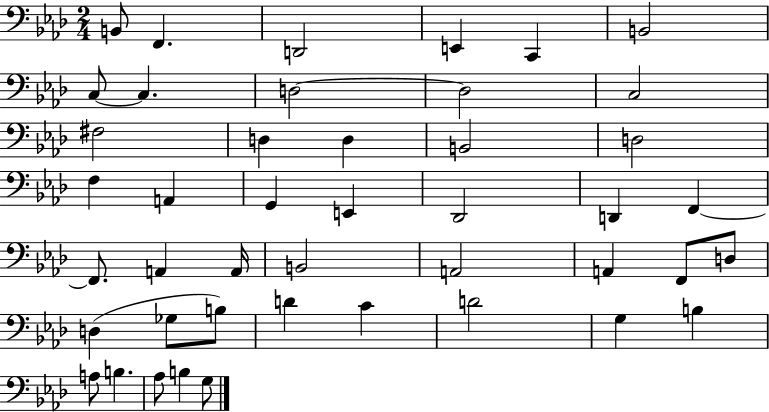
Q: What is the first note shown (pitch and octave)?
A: B2